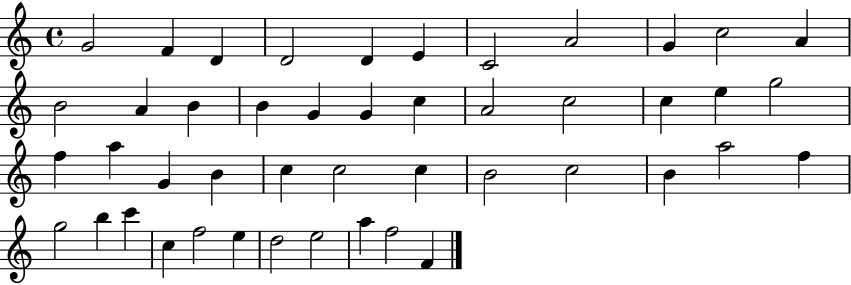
X:1
T:
M:C
L:1/8
K:C
G4 F2 D2 | D4 D2 E2 | C4 A4 | G2 c4 A2 |
B4 A2 B2 | B2 G2 G2 c2 | A4 c4 | c2 e2 g4 |
f2 a2 G2 B2 | c2 c4 c2 | B4 c4 | B2 a4 f2 |
g4 b2 c'2 | c2 f4 e2 | d4 e4 | a2 f4 F2 |]